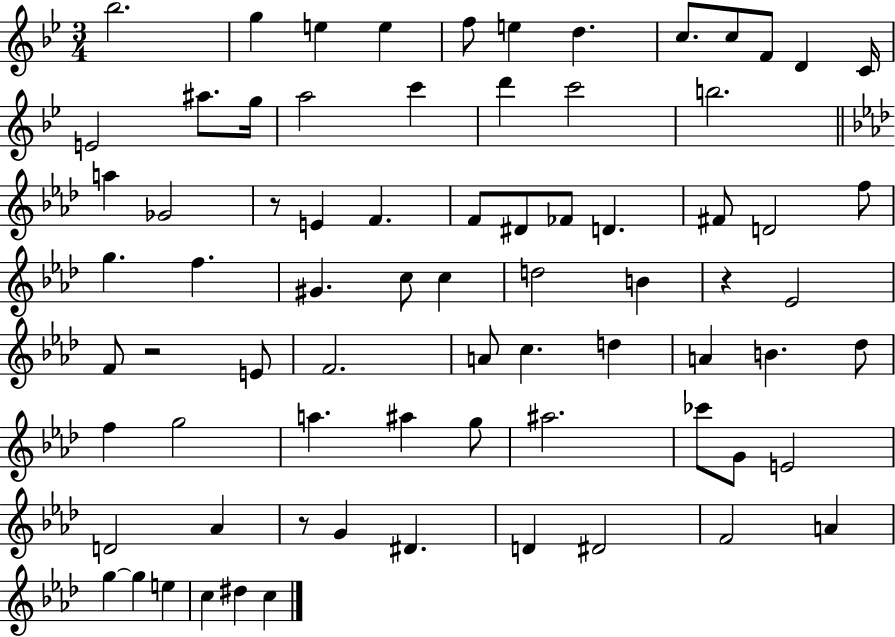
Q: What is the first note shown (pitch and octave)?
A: Bb5